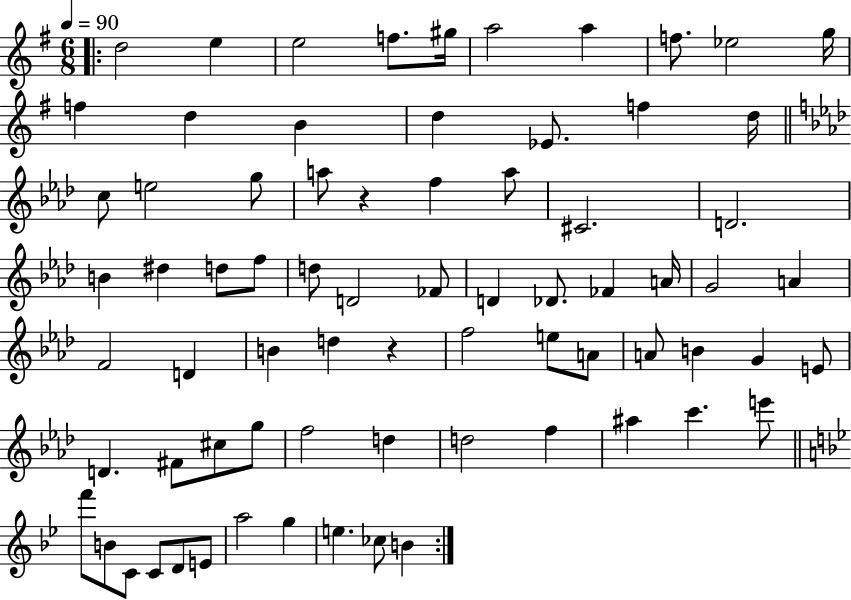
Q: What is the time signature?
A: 6/8